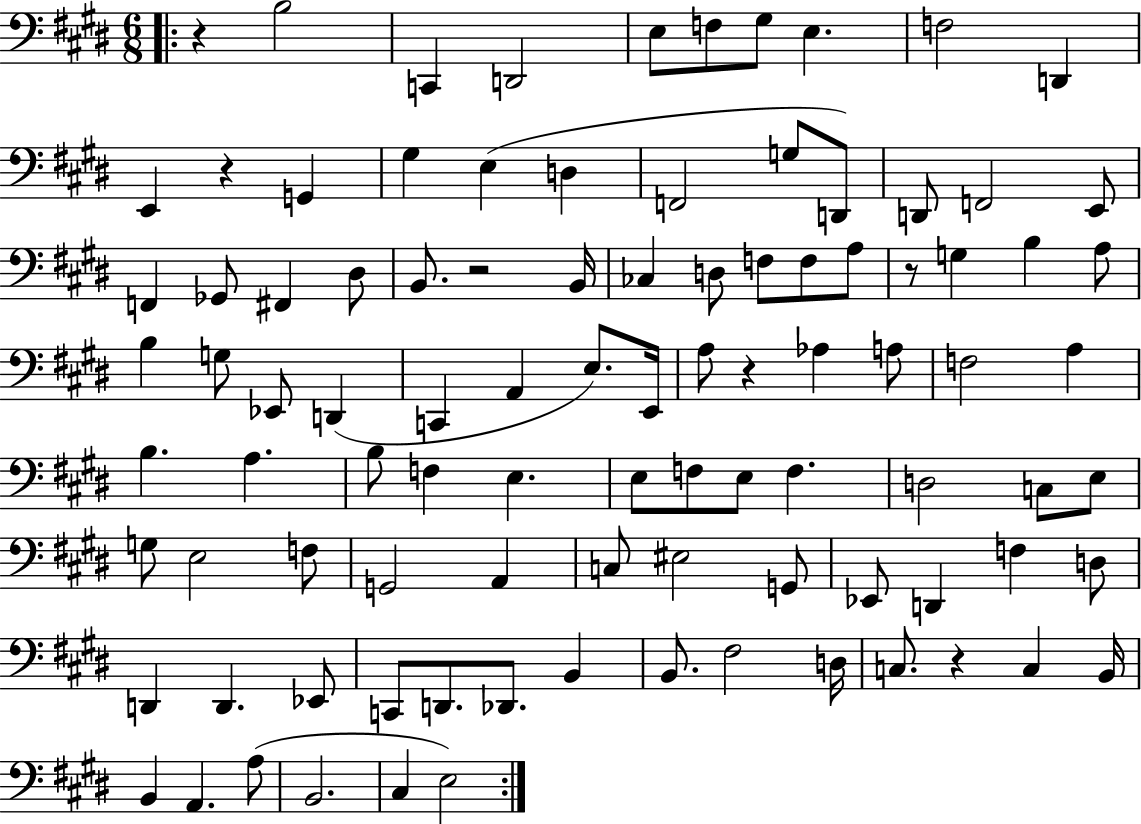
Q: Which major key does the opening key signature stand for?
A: E major